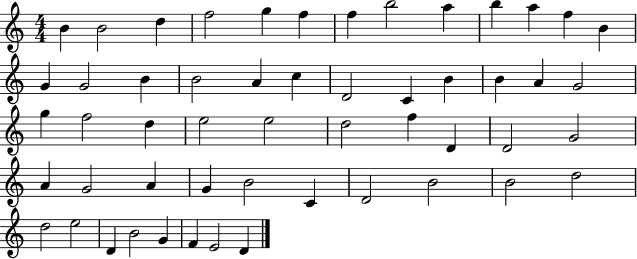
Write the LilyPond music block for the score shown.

{
  \clef treble
  \numericTimeSignature
  \time 4/4
  \key c \major
  b'4 b'2 d''4 | f''2 g''4 f''4 | f''4 b''2 a''4 | b''4 a''4 f''4 b'4 | \break g'4 g'2 b'4 | b'2 a'4 c''4 | d'2 c'4 b'4 | b'4 a'4 g'2 | \break g''4 f''2 d''4 | e''2 e''2 | d''2 f''4 d'4 | d'2 g'2 | \break a'4 g'2 a'4 | g'4 b'2 c'4 | d'2 b'2 | b'2 d''2 | \break d''2 e''2 | d'4 b'2 g'4 | f'4 e'2 d'4 | \bar "|."
}